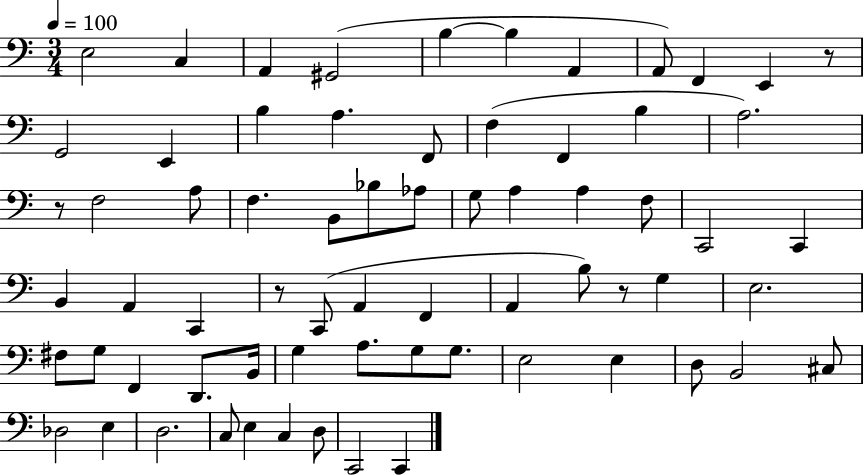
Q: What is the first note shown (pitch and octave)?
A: E3